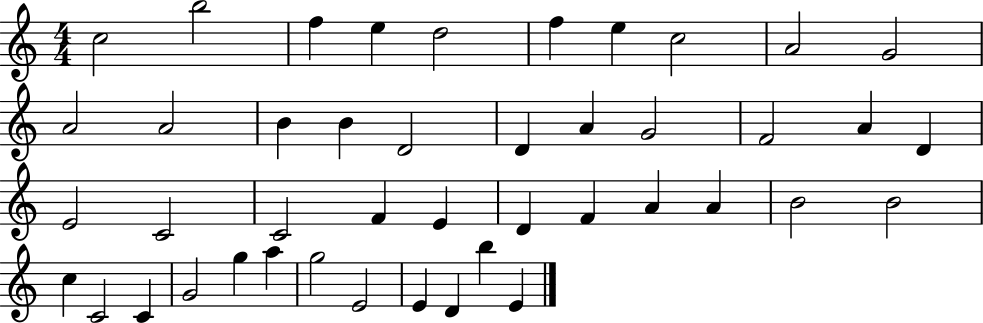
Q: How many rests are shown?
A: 0